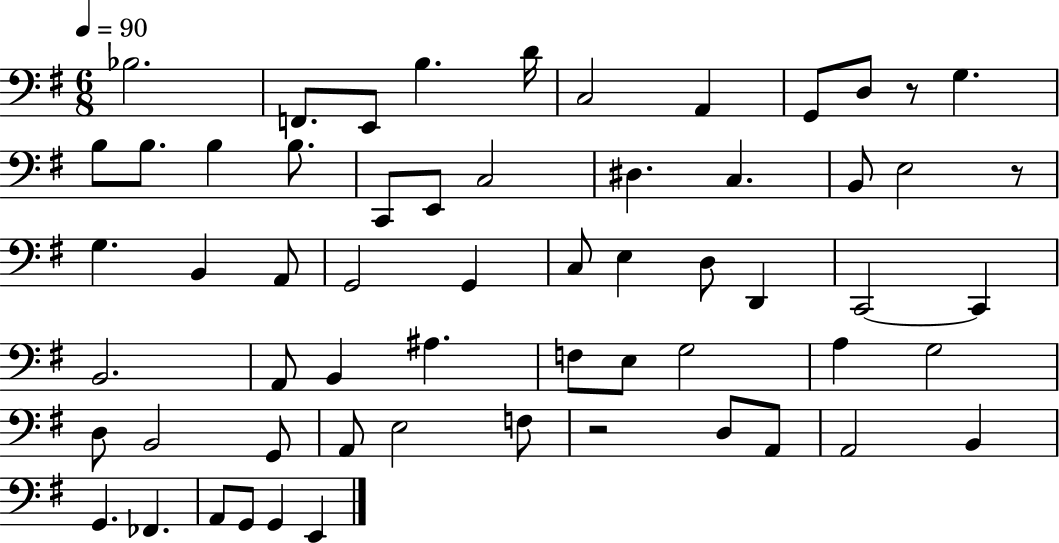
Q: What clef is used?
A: bass